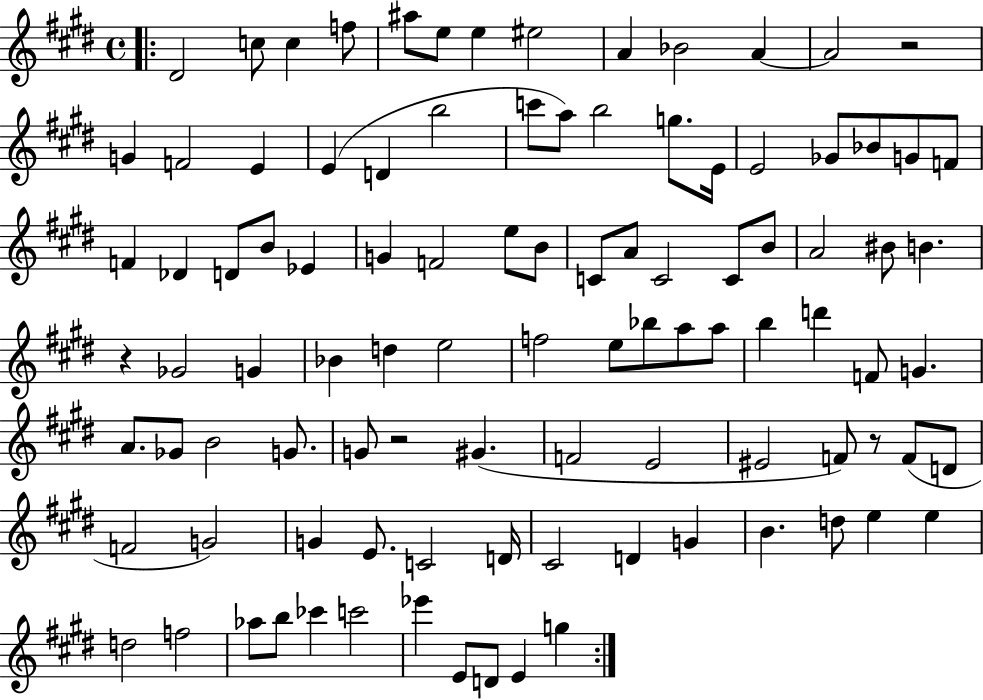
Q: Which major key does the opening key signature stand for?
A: E major